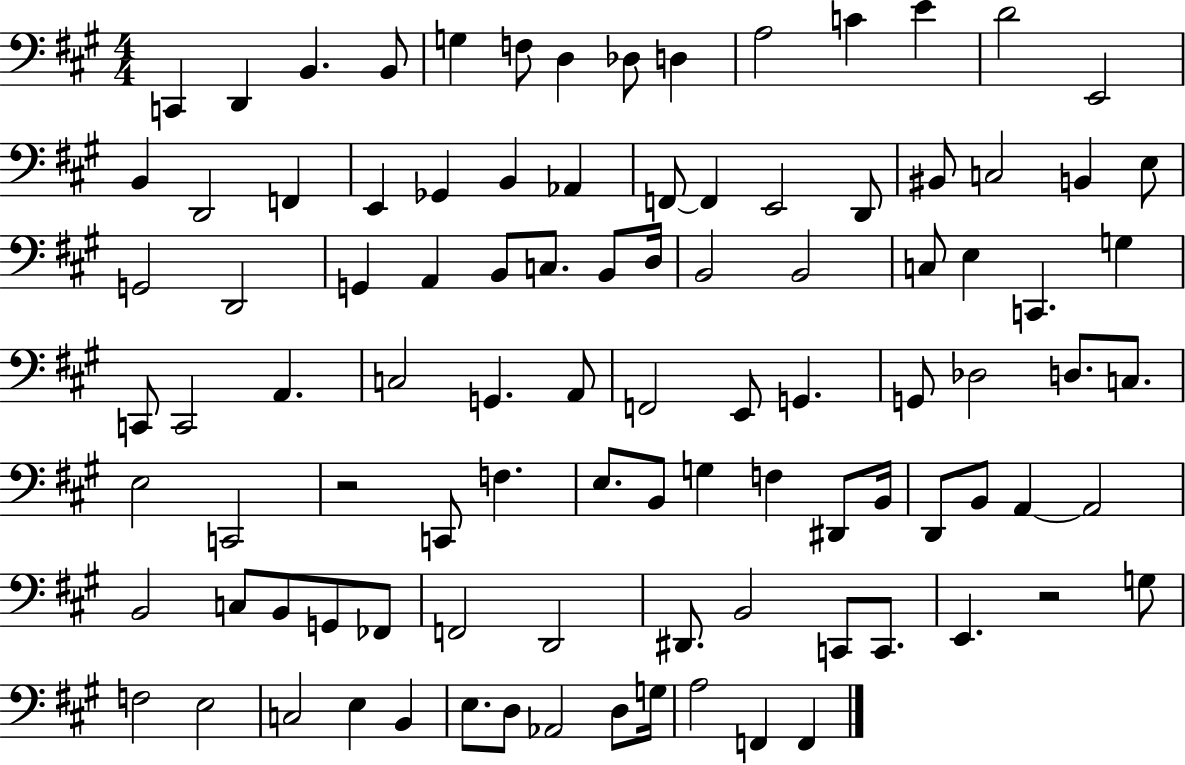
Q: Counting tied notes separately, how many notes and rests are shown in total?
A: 98